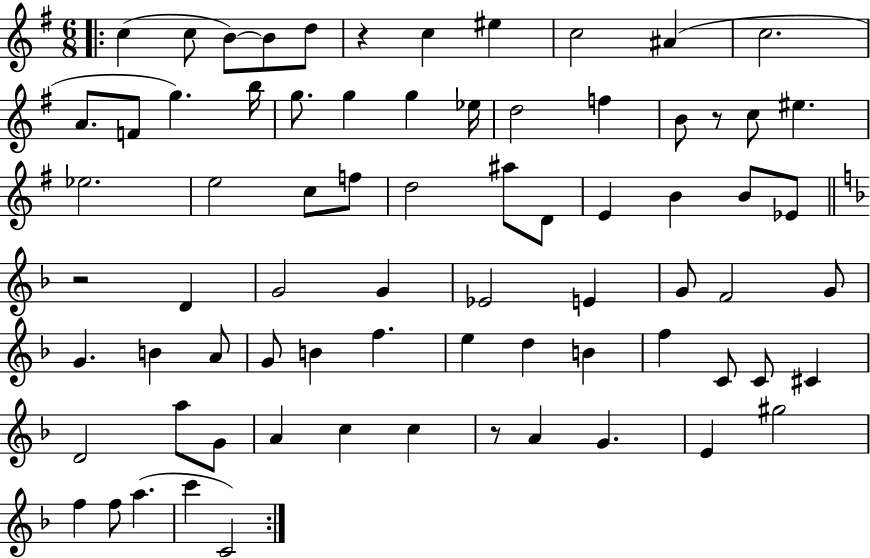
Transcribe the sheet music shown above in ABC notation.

X:1
T:
M:6/8
L:1/8
K:G
|: (c2 c B-) B d | z2 c2 ^e2 | c4 (^A2 | c6 |
A3/2 =F g3) b/2 | g3/2 g2 g2 _e/2 | d4 =f2 | B z c ^e3 |
_e6 | e4 c =f | d4 ^a D | E2 B2 B _E ||
K:Dm
z4 D2 | G4 G2 | _E4 =E2 | G F4 G |
G3 =B2 A | G =B2 f3 | e2 d2 =B2 | f2 C C ^C2 |
D4 a G | A2 c2 c2 | z A2 G3 | E2 ^g4 |
f2 f (a3 | c'2 C4) :|